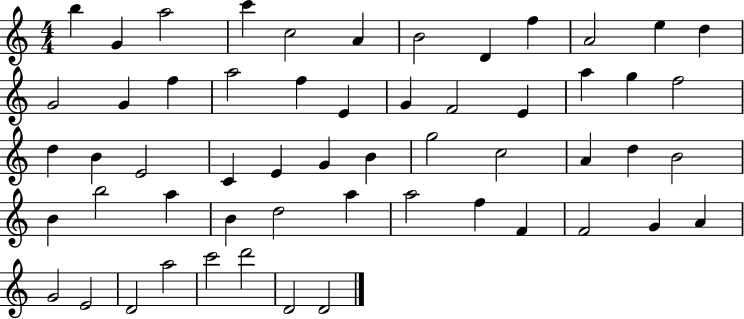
X:1
T:
M:4/4
L:1/8
K:C
b2 G2 a4 | c'2 c4 A2 | B4 D2 f2 | A4 e2 d2 |
G4 G2 f2 | a4 f2 E2 | G2 F4 E2 | a2 g2 f4 |
d2 B2 E4 | C2 E2 G2 B2 | g4 c4 | A2 d2 B4 |
B2 b4 a2 | B2 d4 a2 | a4 f2 F2 | F4 G2 A2 |
G4 E4 | D4 a4 | c'4 d'4 | D4 D4 |]